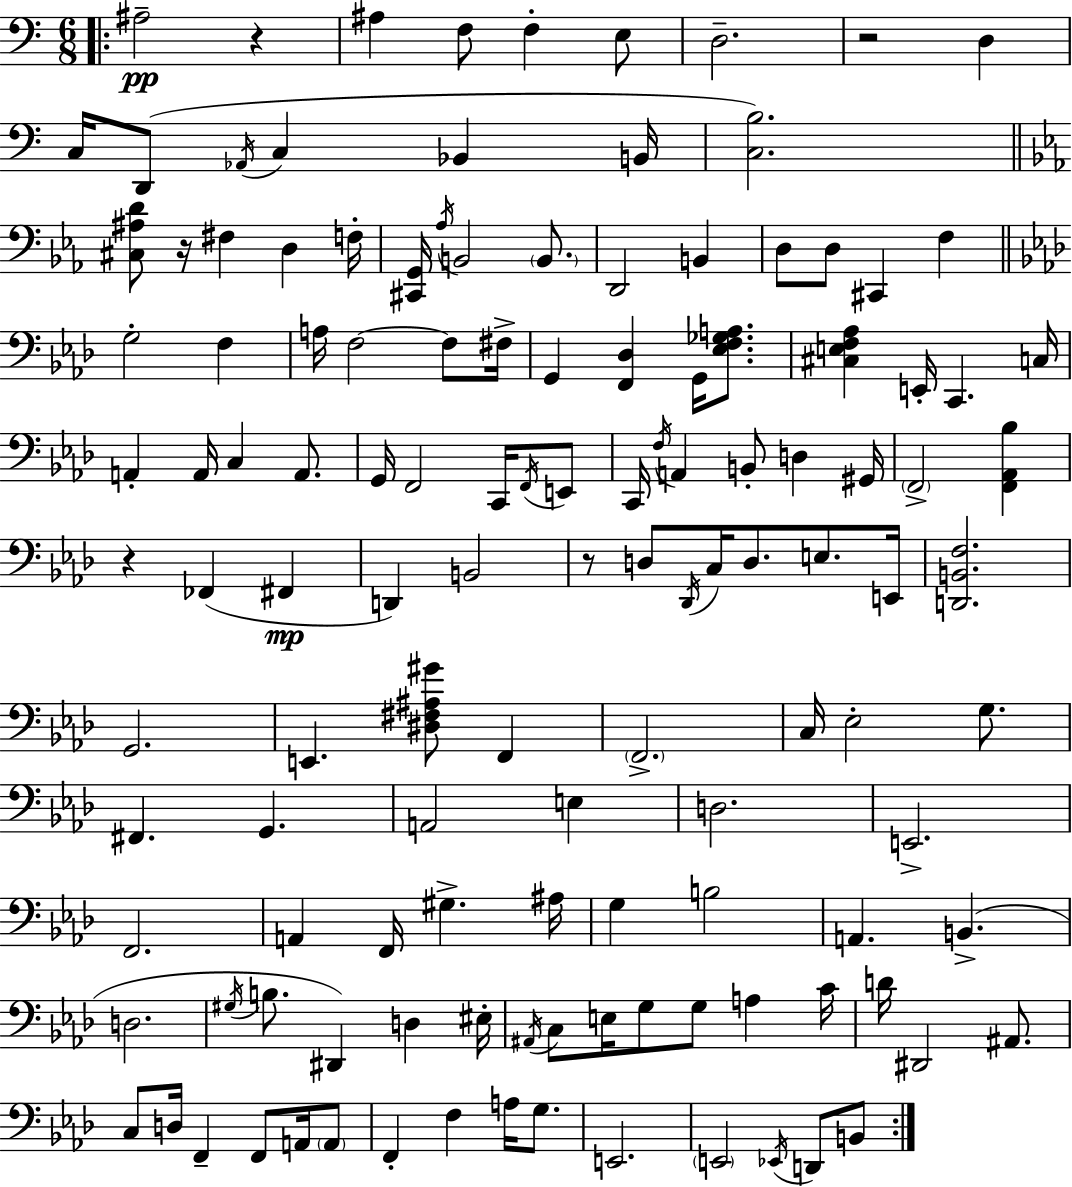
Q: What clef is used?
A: bass